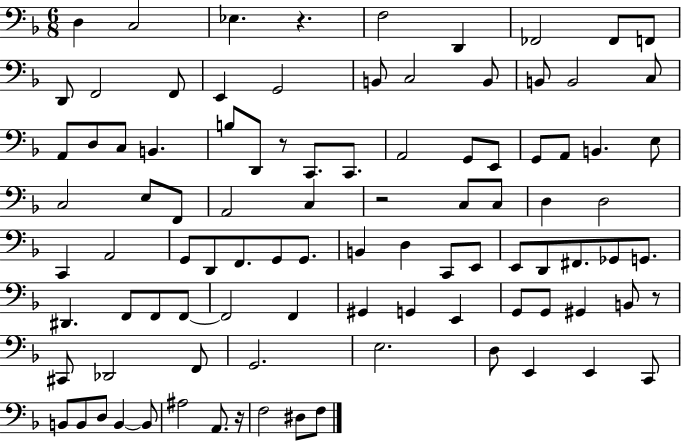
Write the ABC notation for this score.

X:1
T:
M:6/8
L:1/8
K:F clef=bass
D,2 C,4 | _E,3 z3 | F,4 D,,2 | _F,,4 _F,, =F,, |
D,, F,,4 F,, | E,,2 G,,4 | =B,, C,4 =B,, | =B,, =B,,4 C, |
A,, D, C, =B,,3 | =B, D,, z C,,3/2 C,,3/2 | A,,4 G,, E,, | G,, A,, =B,,3 E, |
C,4 E, F,, | A,,4 C,2 | z4 C, C, | D,2 D,4 |
C,,2 A,,4 | G,, D,, F,,3/2 G,, G,,3/2 | =B,,2 D,2 C,, E,, | E,, D,, ^F,,3/2 _G,, =G,,3/2 |
^D,,3 F,, F,, F,,- | F,,4 F,,2 | ^G,,2 =G,,2 E,,2 | G,, G,, ^G,,2 =B,, z |
^C,, _D,,4 F,, | G,,6 | E,6 | D, E,,2 E,,2 C,, |
=B,, =B,, D, =B,,2- =B,, | ^A,4 =A,,3/2 z/2 | F,4 ^D, F, |]